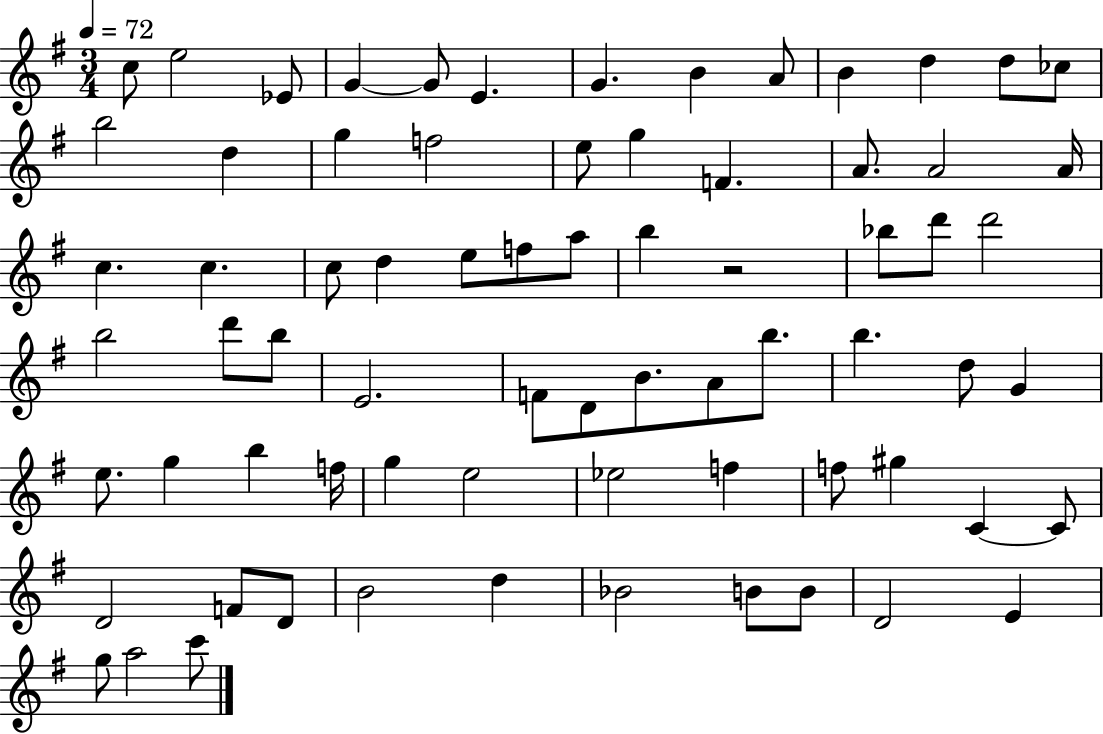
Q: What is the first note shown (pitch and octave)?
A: C5